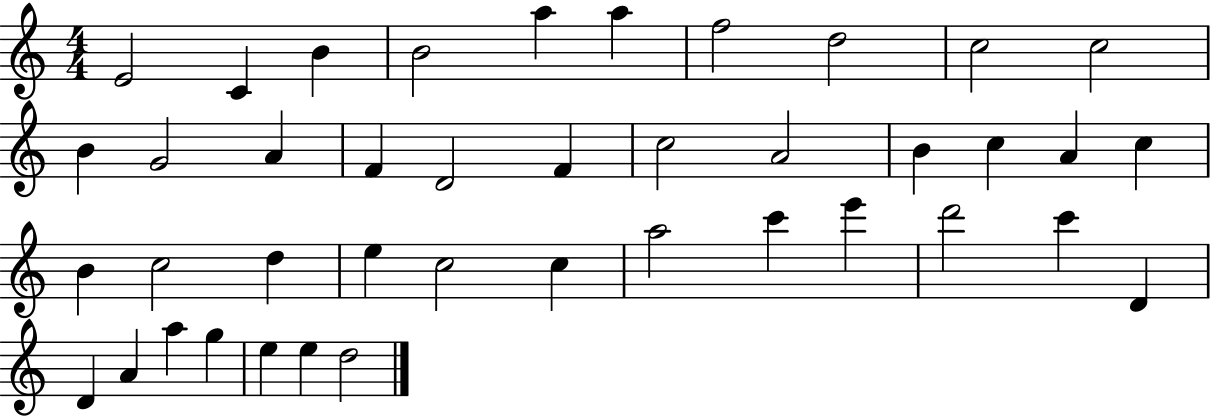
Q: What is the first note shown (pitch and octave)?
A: E4